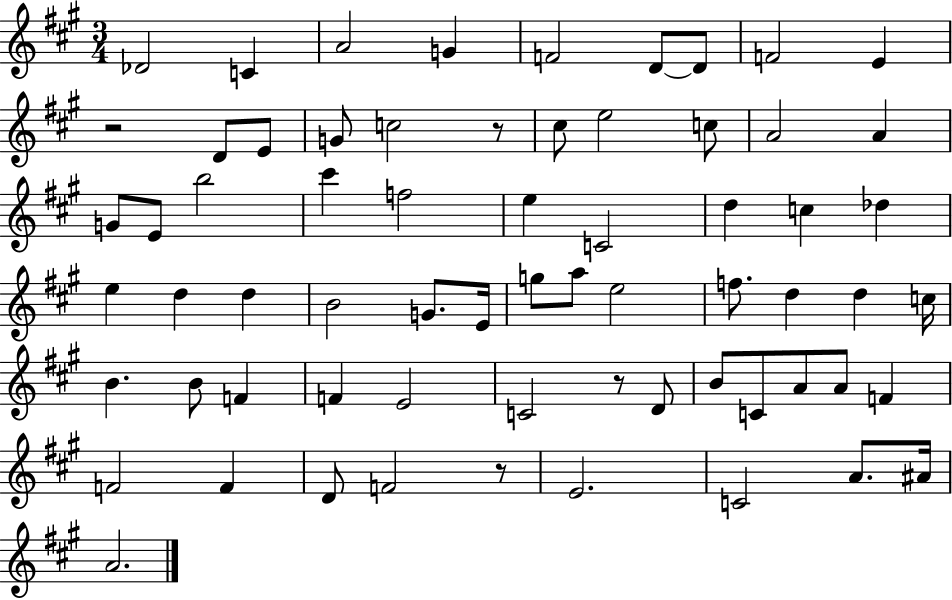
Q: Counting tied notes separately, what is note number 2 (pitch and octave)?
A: C4